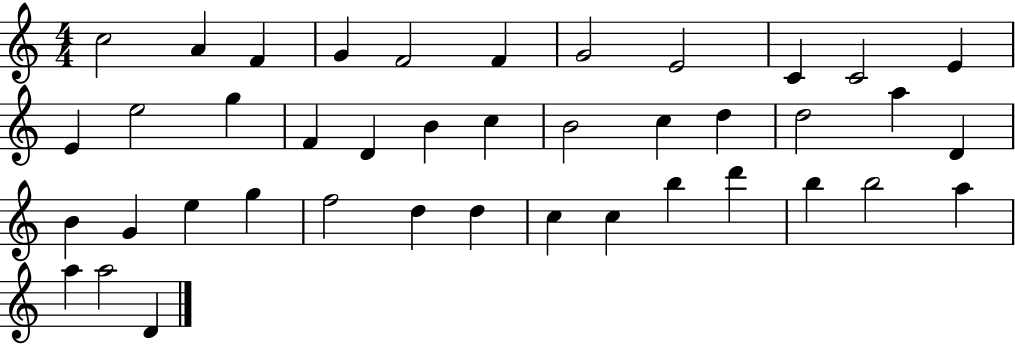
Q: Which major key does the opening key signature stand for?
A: C major